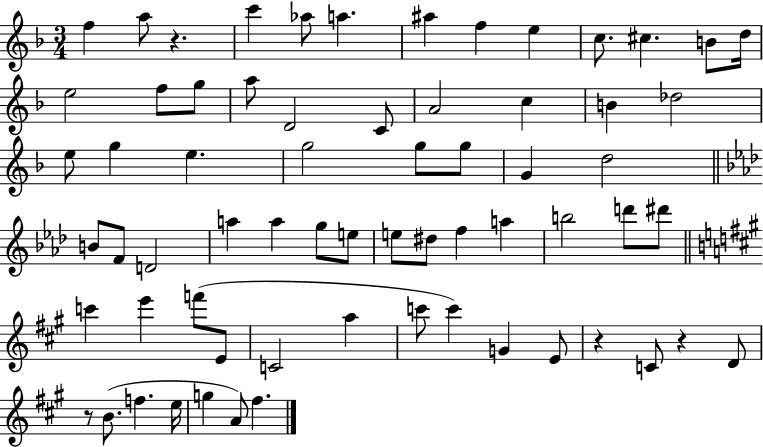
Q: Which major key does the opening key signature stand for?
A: F major